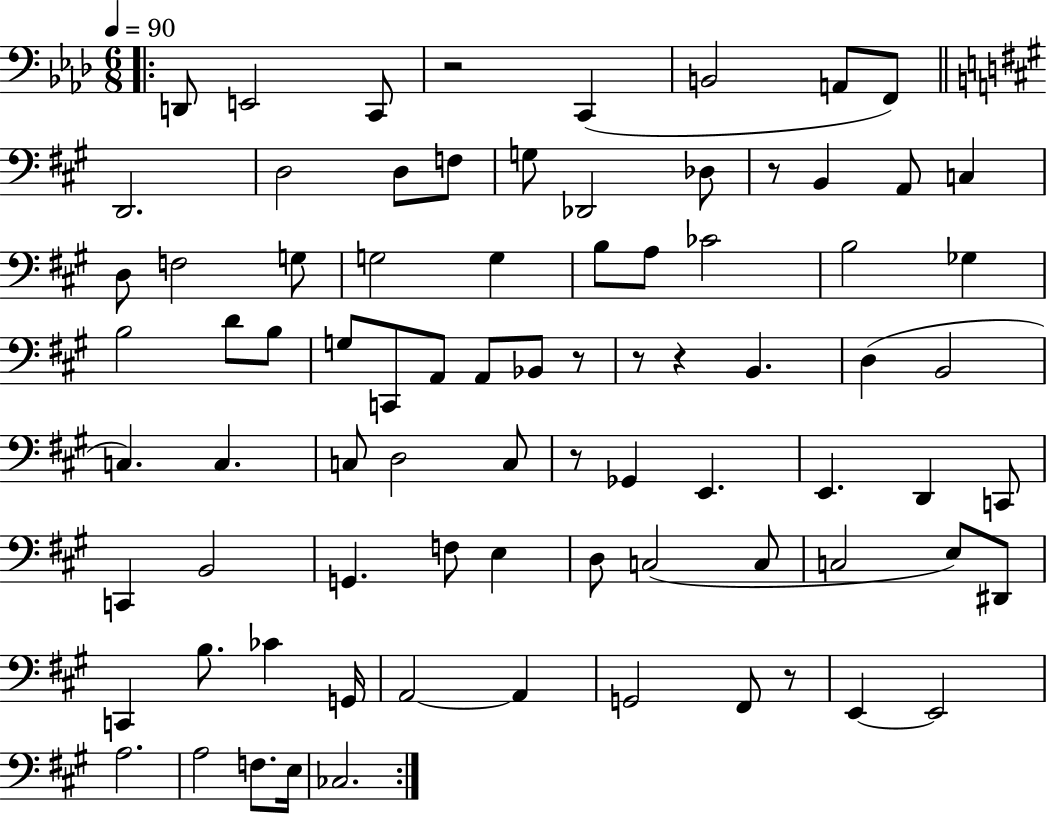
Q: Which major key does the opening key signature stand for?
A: Ab major